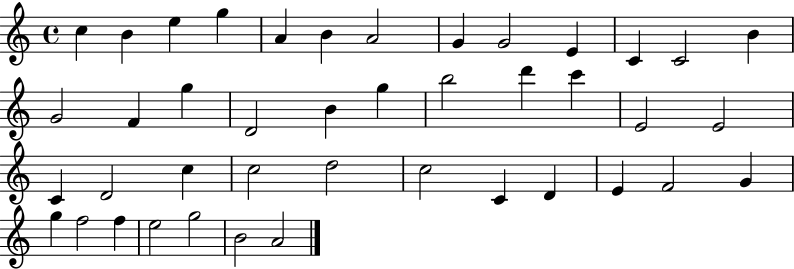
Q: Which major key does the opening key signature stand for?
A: C major